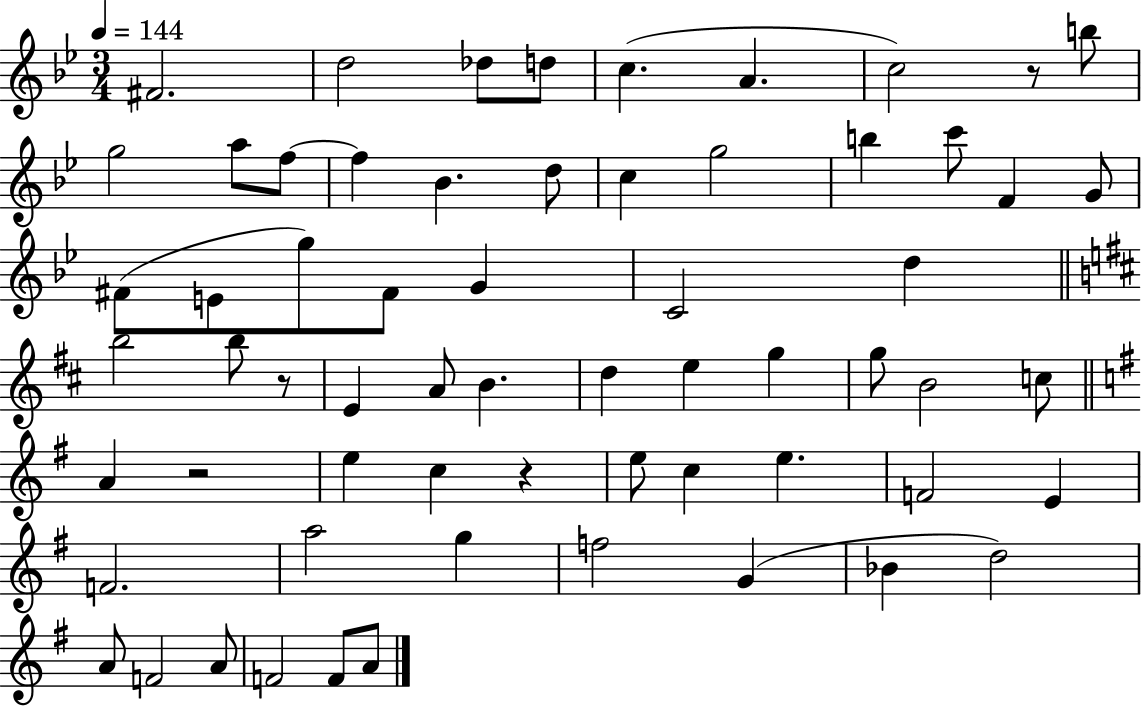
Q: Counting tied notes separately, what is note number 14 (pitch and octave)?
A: D5